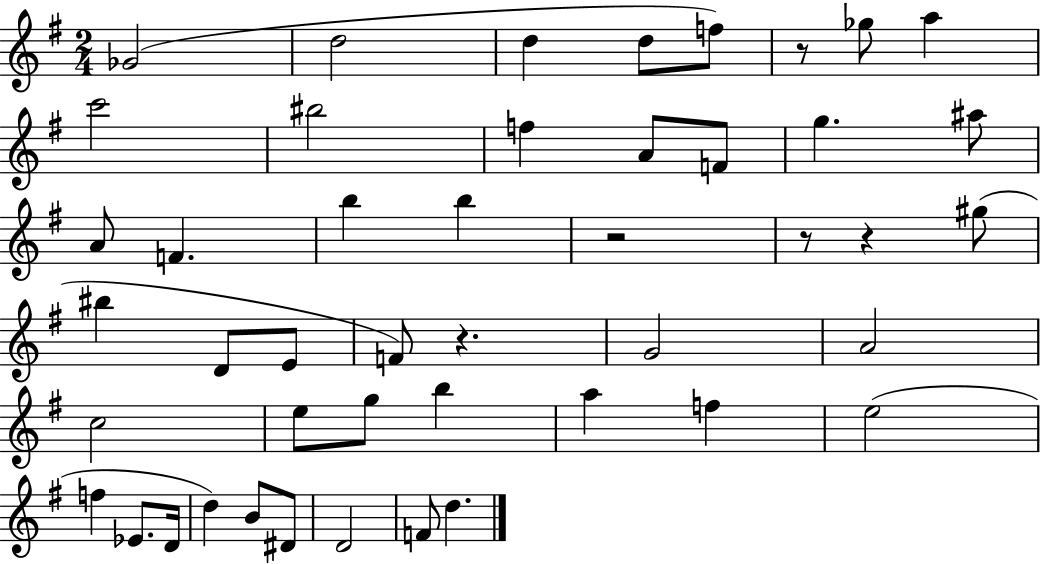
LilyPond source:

{
  \clef treble
  \numericTimeSignature
  \time 2/4
  \key g \major
  ges'2( | d''2 | d''4 d''8 f''8) | r8 ges''8 a''4 | \break c'''2 | bis''2 | f''4 a'8 f'8 | g''4. ais''8 | \break a'8 f'4. | b''4 b''4 | r2 | r8 r4 gis''8( | \break bis''4 d'8 e'8 | f'8) r4. | g'2 | a'2 | \break c''2 | e''8 g''8 b''4 | a''4 f''4 | e''2( | \break f''4 ees'8. d'16 | d''4) b'8 dis'8 | d'2 | f'8 d''4. | \break \bar "|."
}